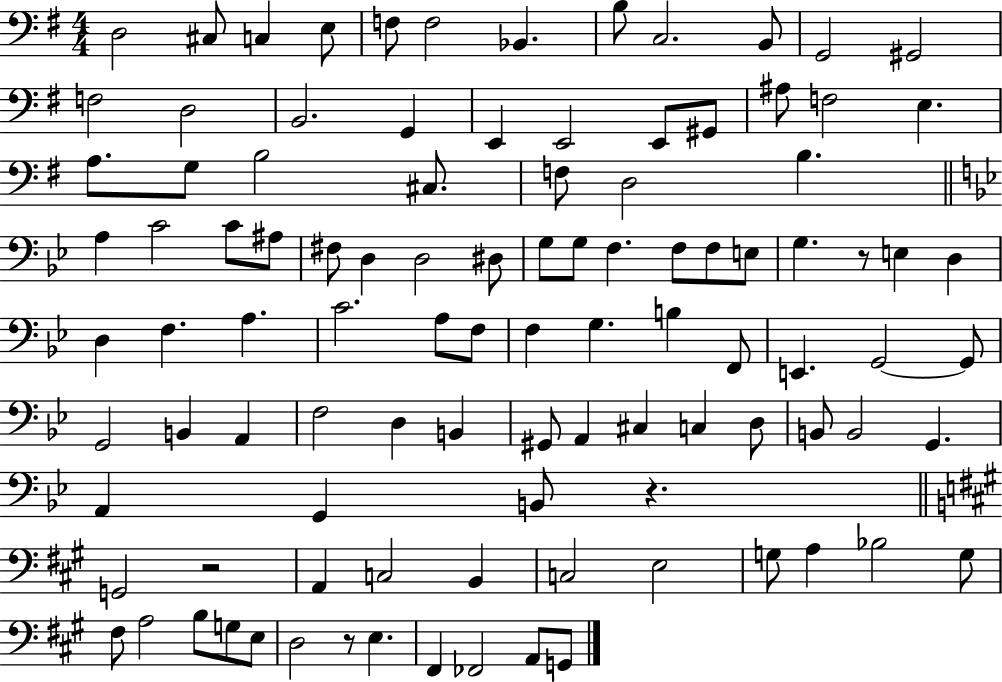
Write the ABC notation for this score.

X:1
T:
M:4/4
L:1/8
K:G clef=bass
D,4 ^C, =C,2 E, | =F, =F,4 _B,,3 | B, C,6 B,, | G,,4 ^G,,4 |
=F,4 D,4 | B,,6 G,,2 | E,,2 E,,4 E,, ^G,, | ^A, =F,4 E,3 |
A,3/2 G, B,4 ^C,3/2 | =F, D,4 B,3 ||
K:Gm clef=bass
A,2 C4 C ^A, | ^F, D,2 D,4 ^D, | G, G, F,3 F, F, =E, | G,3 z =E,2 D,2 |
D,2 F,3 A,3 | C6 A, F, | F,2 G,3 =B,2 F,, | =E,,3 G,,4- G,, |
G,,4 =B,,2 A,,2 | F,4 D,2 =B,,2 | ^G,, A,,2 ^C,2 =C,2 D, | =B,, =B,,4 G,,3 |
A,,2 G,,2 =B,, z3 ||
K:A clef=bass
=G,,4 z4 | A,,2 =C,4 B,,2 | =C,4 E,4 | =G, A,2 _B,4 =G, |
F, A,4 B, =G, E, | D,4 z E,3 | F,,2 _F,,4 A,, =G,, |]